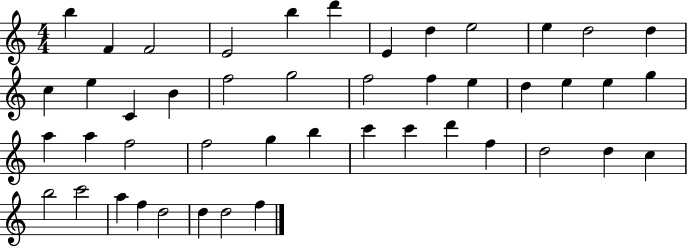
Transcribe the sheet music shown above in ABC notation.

X:1
T:
M:4/4
L:1/8
K:C
b2 F2 F4 | E4 b2 d'2 | E2 d2 e4 | e2 d4 d2 |
c2 e2 C2 B2 | f4 g4 | f4 f2 e2 | d2 e2 e2 g2 |
a2 a2 f4 | f4 g2 b2 | c'2 c'2 d'2 f2 | d4 d2 c2 |
b4 c'4 | a2 f2 d4 | d2 d4 f2 |]